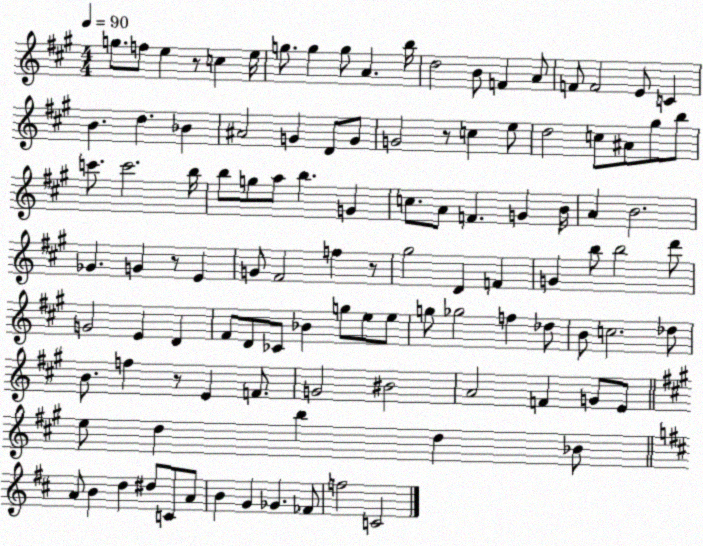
X:1
T:
M:4/4
L:1/8
Q:1/4=90
K:A
=g3/2 =f e2 z =c2 e/2 | =g3/2 =g2 =g A3 b/2 | d4 B =F2 A | =F =F4 E =C2 |
B3 d3 _B2 | ^A4 =G2 D =G | =G4 z =c2 e | d4 =c ^A g b |
=c'3/2 =c'6 b/2 | b =g a b3 =G2 | =c3/2 A =F3 =G2 B/2 | A2 B6 |
_G3 =G2 z E2 | =G F4 =f2 z | g4 D2 =F2 | =G2 b b4 d' |
=G4 E2 D2 | F D _C _B2 =g e e | =g _g4 =f2 _d | B =c6 _d |
B3/2 =f2 z E2 =F3/2 | =G4 ^B4 | A4 =F2 =G E ||
K:A
e d2 b2 d2 _B ||
K:D
A B2 d2 ^d =C A | B2 G2 _G3 _F | =f4 =C4 |]